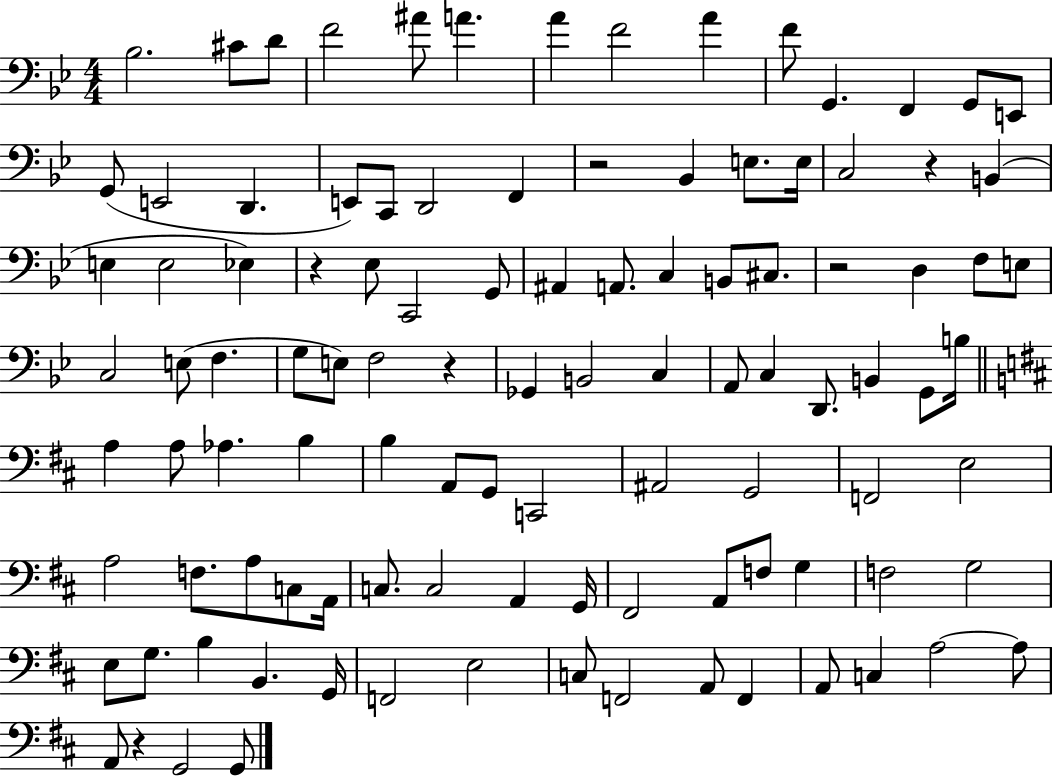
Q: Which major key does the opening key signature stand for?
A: Bb major